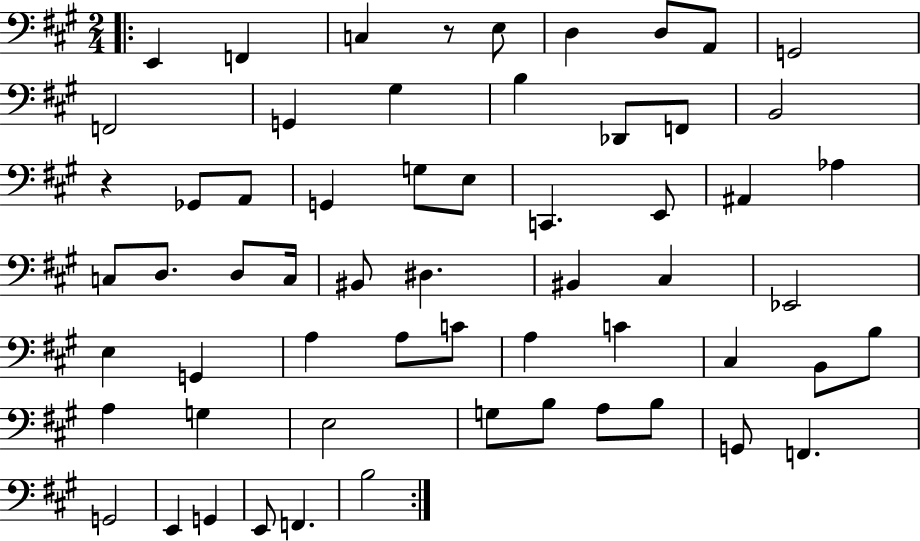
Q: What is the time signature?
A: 2/4